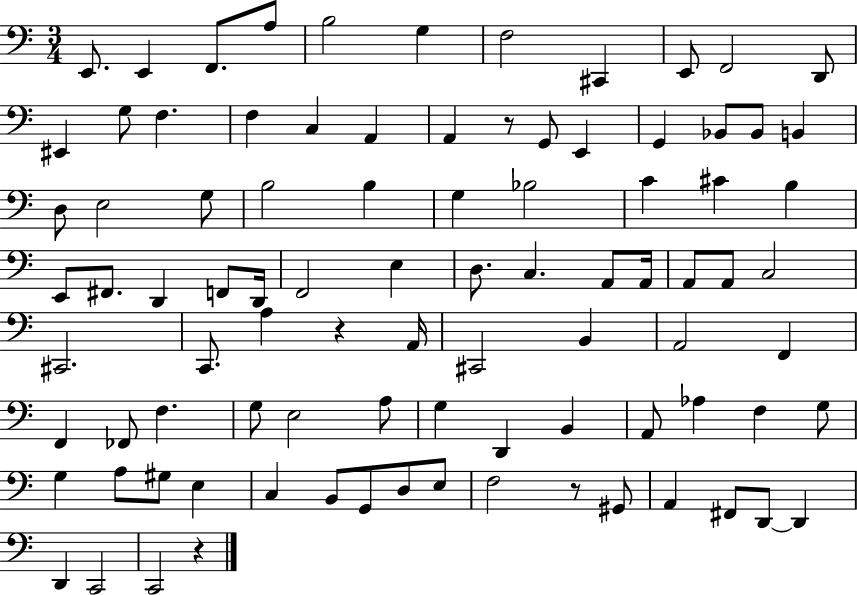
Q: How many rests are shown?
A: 4